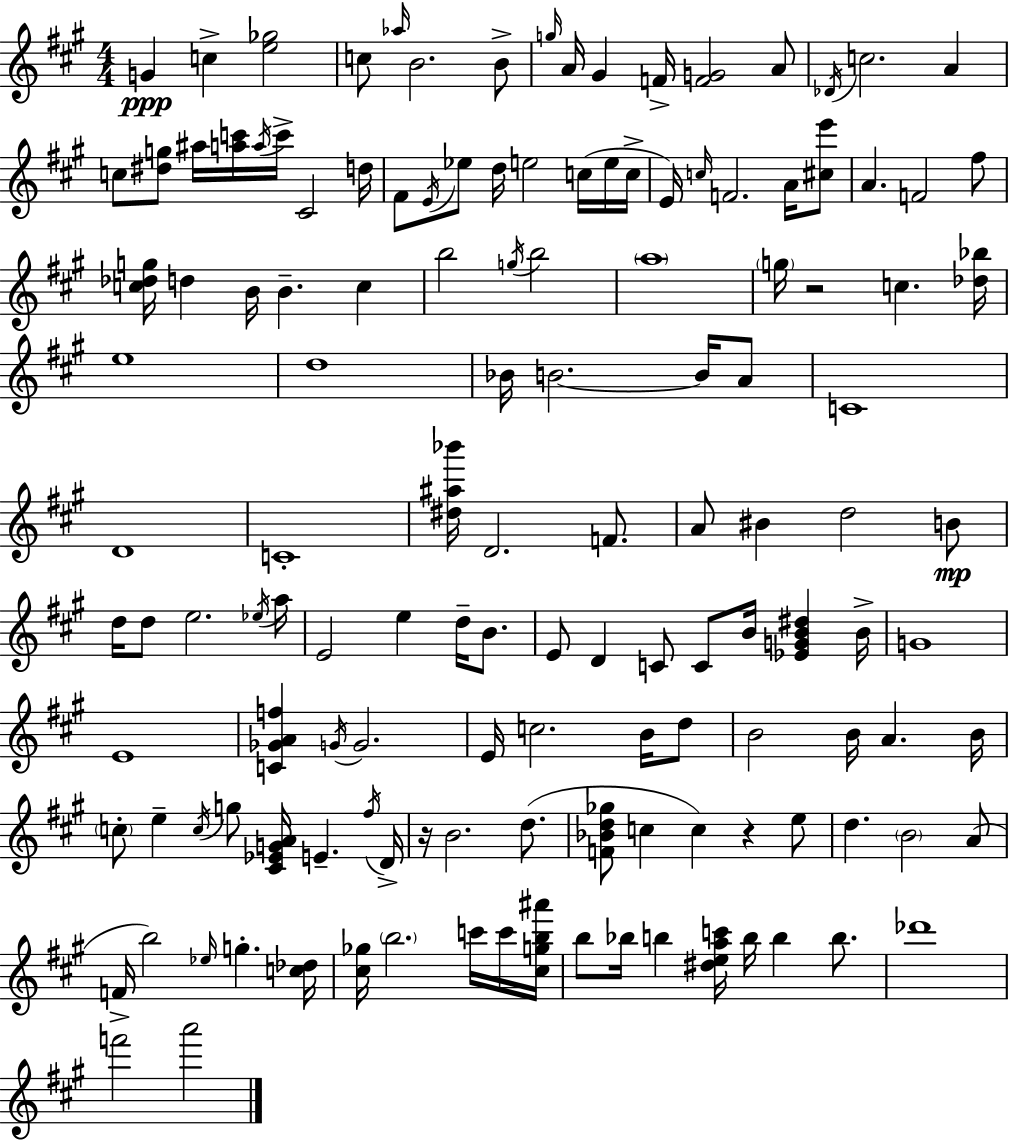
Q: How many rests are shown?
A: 3